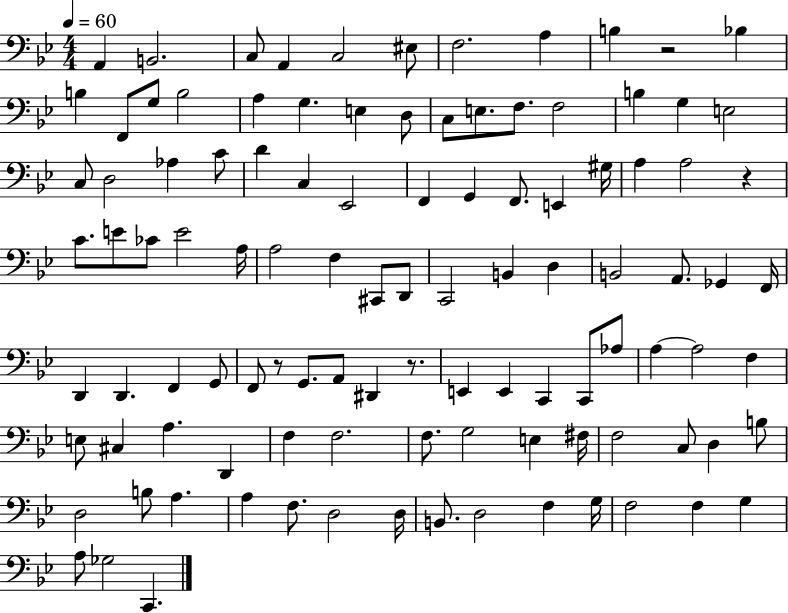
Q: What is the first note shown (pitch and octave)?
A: A2